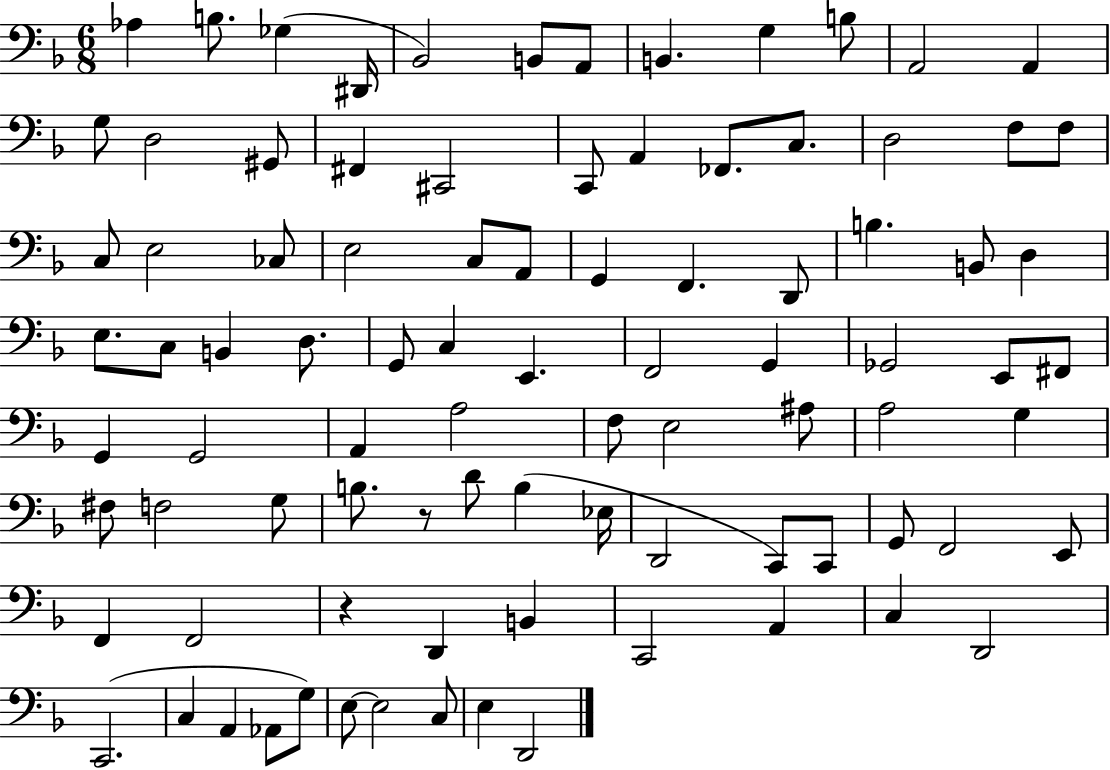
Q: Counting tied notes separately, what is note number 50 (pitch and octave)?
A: G2